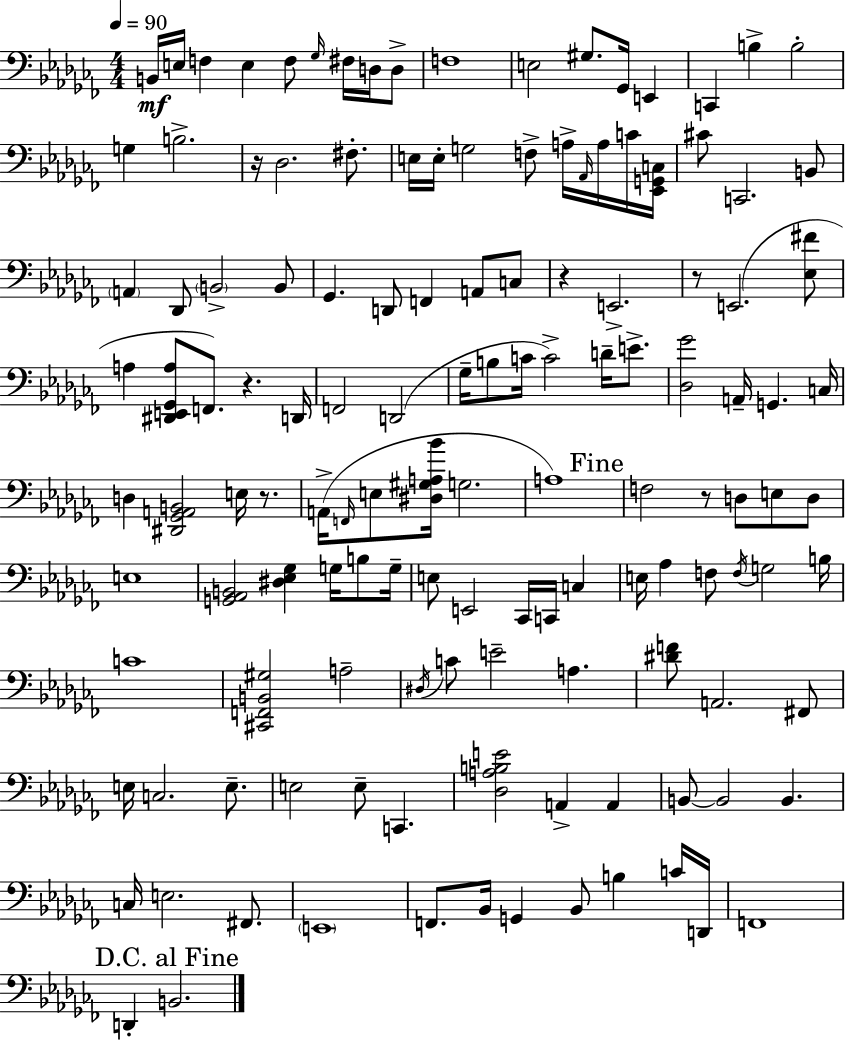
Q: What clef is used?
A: bass